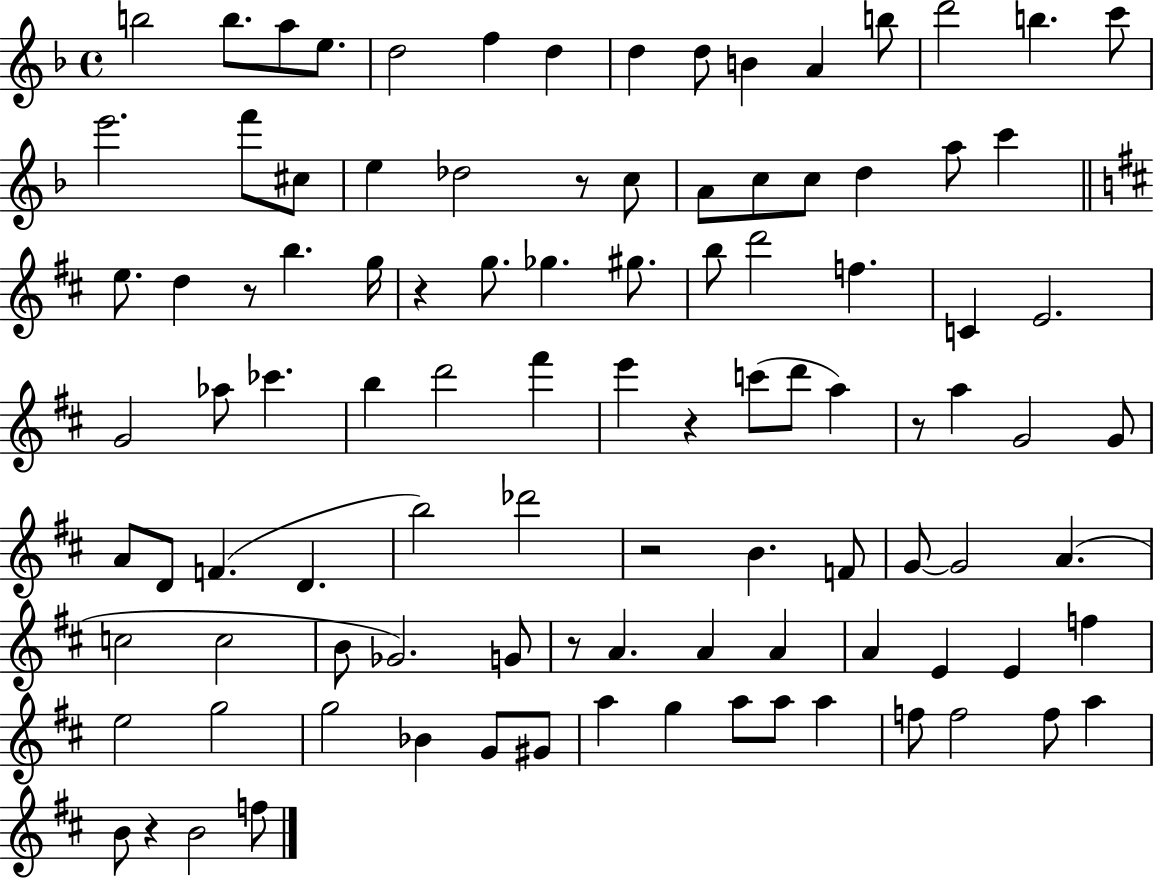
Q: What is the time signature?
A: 4/4